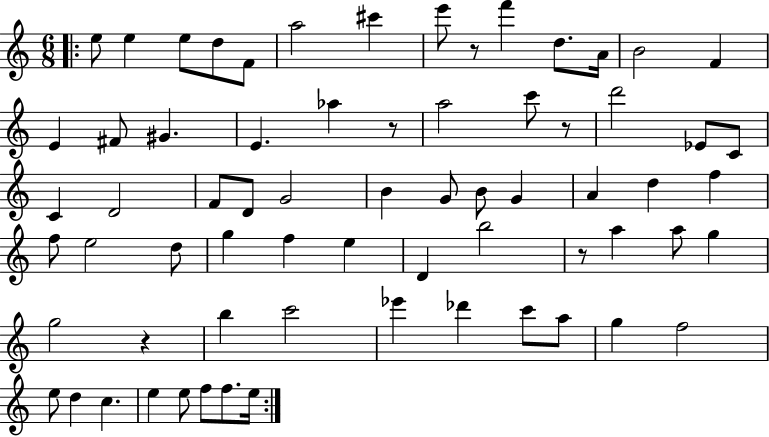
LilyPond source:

{
  \clef treble
  \numericTimeSignature
  \time 6/8
  \key c \major
  \repeat volta 2 { \bar ".|:" e''8 e''4 e''8 d''8 f'8 | a''2 cis'''4 | e'''8 r8 f'''4 d''8. a'16 | b'2 f'4 | \break e'4 fis'8 gis'4. | e'4. aes''4 r8 | a''2 c'''8 r8 | d'''2 ees'8 c'8 | \break c'4 d'2 | f'8 d'8 g'2 | b'4 g'8 b'8 g'4 | a'4 d''4 f''4 | \break f''8 e''2 d''8 | g''4 f''4 e''4 | d'4 b''2 | r8 a''4 a''8 g''4 | \break g''2 r4 | b''4 c'''2 | ees'''4 des'''4 c'''8 a''8 | g''4 f''2 | \break e''8 d''4 c''4. | e''4 e''8 f''8 f''8. e''16 | }
}